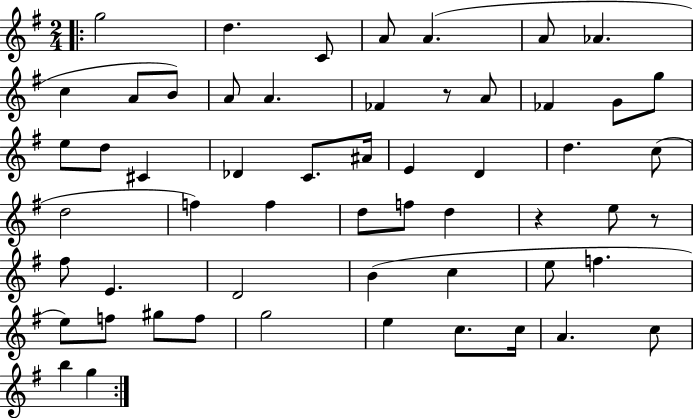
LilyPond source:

{
  \clef treble
  \numericTimeSignature
  \time 2/4
  \key g \major
  \repeat volta 2 { \bar ".|:" g''2 | d''4. c'8 | a'8 a'4.( | a'8 aes'4. | \break c''4 a'8 b'8) | a'8 a'4. | fes'4 r8 a'8 | fes'4 g'8 g''8 | \break e''8 d''8 cis'4 | des'4 c'8. ais'16 | e'4 d'4 | d''4. c''8( | \break d''2 | f''4) f''4 | d''8 f''8 d''4 | r4 e''8 r8 | \break fis''8 e'4. | d'2 | b'4( c''4 | e''8 f''4. | \break e''8) f''8 gis''8 f''8 | g''2 | e''4 c''8. c''16 | a'4. c''8 | \break b''4 g''4 | }
}